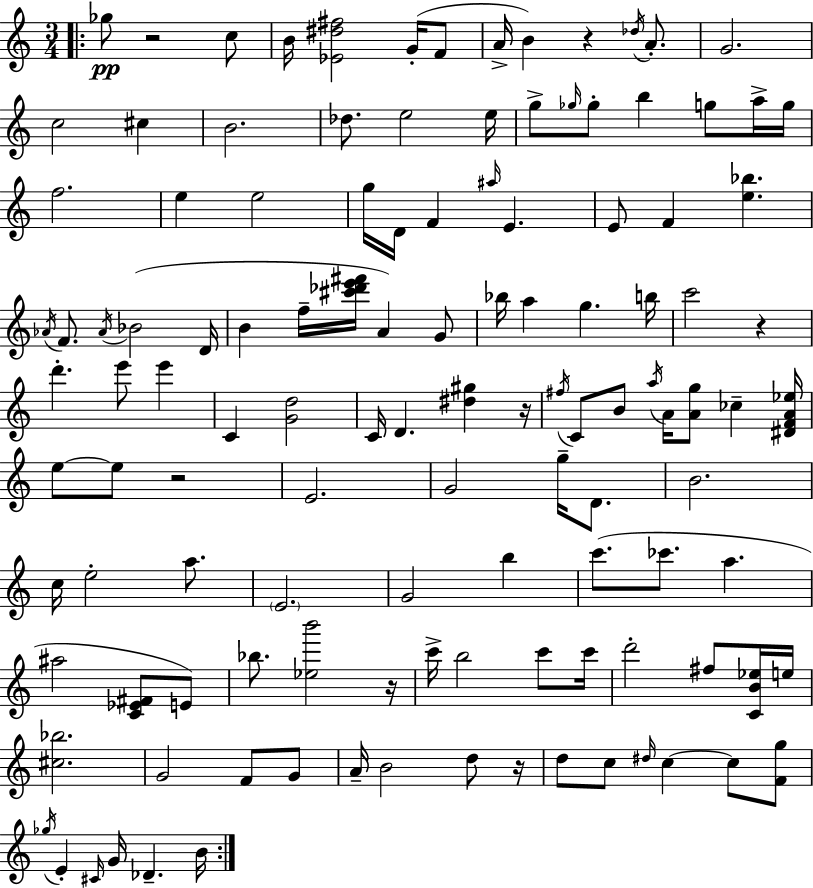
Gb5/e R/h C5/e B4/s [Eb4,D#5,F#5]/h G4/s F4/e A4/s B4/q R/q {Db5/s} A4/e. G4/h. C5/h C#5/q B4/h. Db5/e. E5/h E5/s G5/e {Gb5/s} Gb5/e B5/q G5/e A5/s G5/s F5/h. E5/q E5/h G5/s D4/s F4/q {A#5/s} E4/q. E4/e F4/q [E5,Bb5]/q. {Ab4/s} F4/e. {Ab4/s} Bb4/h D4/s B4/q F5/s [C#6,Db6,E6,F#6]/s A4/q G4/e Bb5/s A5/q G5/q. B5/s C6/h R/q D6/q. E6/e E6/q C4/q [G4,D5]/h C4/s D4/q. [D#5,G#5]/q R/s {F#5/s} C4/e B4/e {A5/s} A4/s [A4,G5]/e Cb5/q [D#4,F4,A4,Eb5]/s E5/e E5/e R/h E4/h. G4/h G5/s D4/e. B4/h. C5/s E5/h A5/e. E4/h. G4/h B5/q C6/e. Cb6/e. A5/q. A#5/h [C4,Eb4,F#4]/e E4/e Bb5/e. [Eb5,B6]/h R/s C6/s B5/h C6/e C6/s D6/h F#5/e [C4,B4,Eb5]/s E5/s [C#5,Bb5]/h. G4/h F4/e G4/e A4/s B4/h D5/e R/s D5/e C5/e {D#5/s} C5/q C5/e [F4,G5]/e {Gb5/s} E4/q {C#4/s} G4/s Db4/q. B4/s